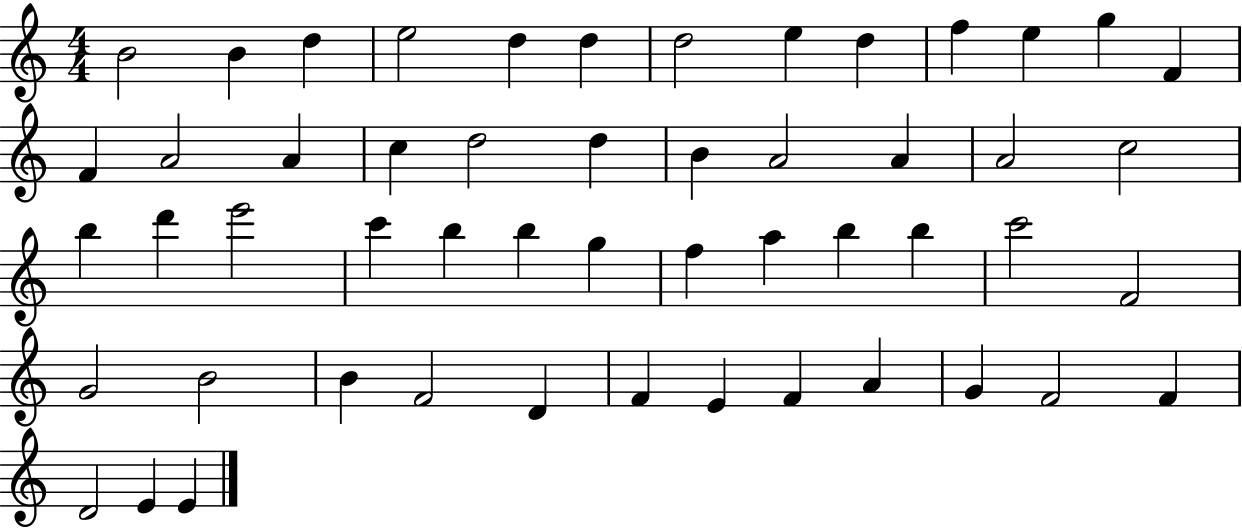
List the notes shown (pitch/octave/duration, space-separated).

B4/h B4/q D5/q E5/h D5/q D5/q D5/h E5/q D5/q F5/q E5/q G5/q F4/q F4/q A4/h A4/q C5/q D5/h D5/q B4/q A4/h A4/q A4/h C5/h B5/q D6/q E6/h C6/q B5/q B5/q G5/q F5/q A5/q B5/q B5/q C6/h F4/h G4/h B4/h B4/q F4/h D4/q F4/q E4/q F4/q A4/q G4/q F4/h F4/q D4/h E4/q E4/q